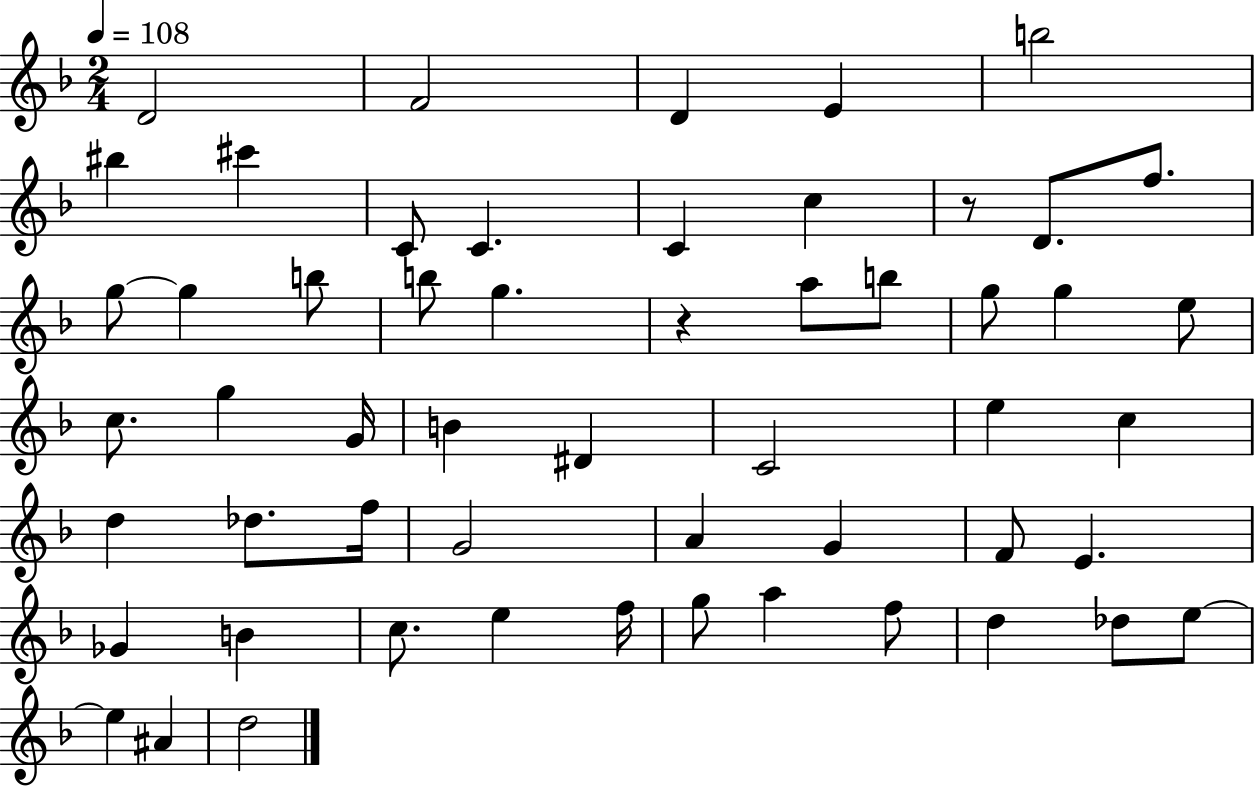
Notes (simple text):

D4/h F4/h D4/q E4/q B5/h B#5/q C#6/q C4/e C4/q. C4/q C5/q R/e D4/e. F5/e. G5/e G5/q B5/e B5/e G5/q. R/q A5/e B5/e G5/e G5/q E5/e C5/e. G5/q G4/s B4/q D#4/q C4/h E5/q C5/q D5/q Db5/e. F5/s G4/h A4/q G4/q F4/e E4/q. Gb4/q B4/q C5/e. E5/q F5/s G5/e A5/q F5/e D5/q Db5/e E5/e E5/q A#4/q D5/h